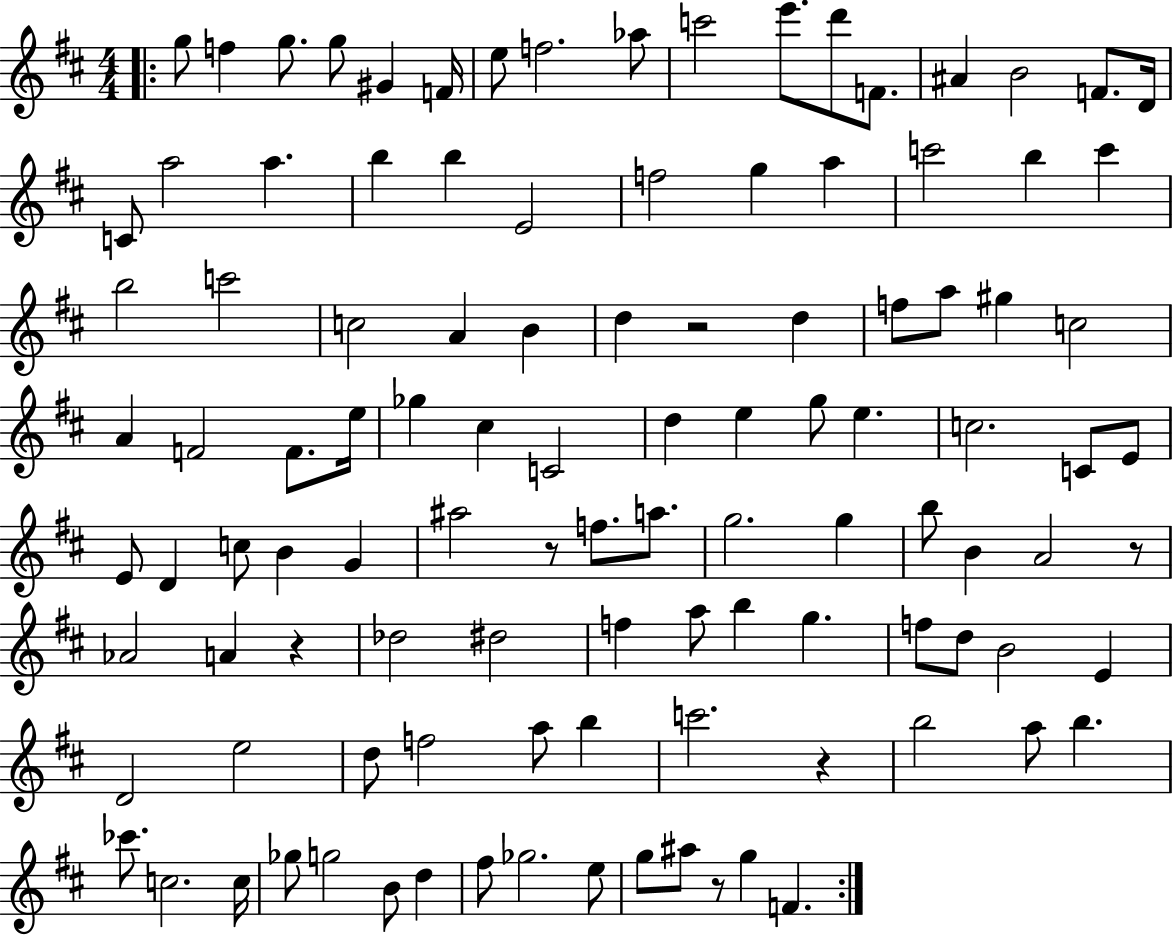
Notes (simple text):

G5/e F5/q G5/e. G5/e G#4/q F4/s E5/e F5/h. Ab5/e C6/h E6/e. D6/e F4/e. A#4/q B4/h F4/e. D4/s C4/e A5/h A5/q. B5/q B5/q E4/h F5/h G5/q A5/q C6/h B5/q C6/q B5/h C6/h C5/h A4/q B4/q D5/q R/h D5/q F5/e A5/e G#5/q C5/h A4/q F4/h F4/e. E5/s Gb5/q C#5/q C4/h D5/q E5/q G5/e E5/q. C5/h. C4/e E4/e E4/e D4/q C5/e B4/q G4/q A#5/h R/e F5/e. A5/e. G5/h. G5/q B5/e B4/q A4/h R/e Ab4/h A4/q R/q Db5/h D#5/h F5/q A5/e B5/q G5/q. F5/e D5/e B4/h E4/q D4/h E5/h D5/e F5/h A5/e B5/q C6/h. R/q B5/h A5/e B5/q. Cb6/e. C5/h. C5/s Gb5/e G5/h B4/e D5/q F#5/e Gb5/h. E5/e G5/e A#5/e R/e G5/q F4/q.